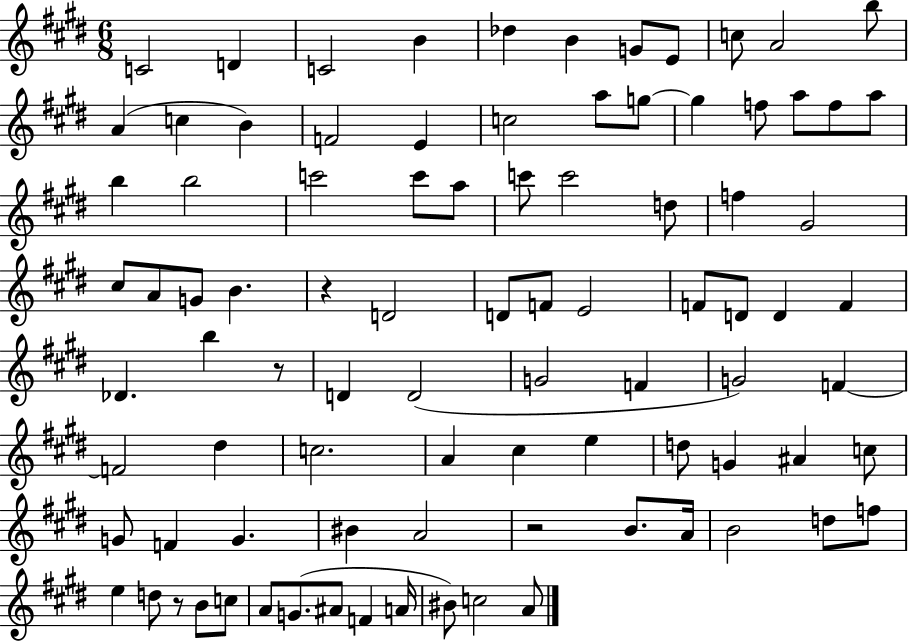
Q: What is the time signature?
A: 6/8